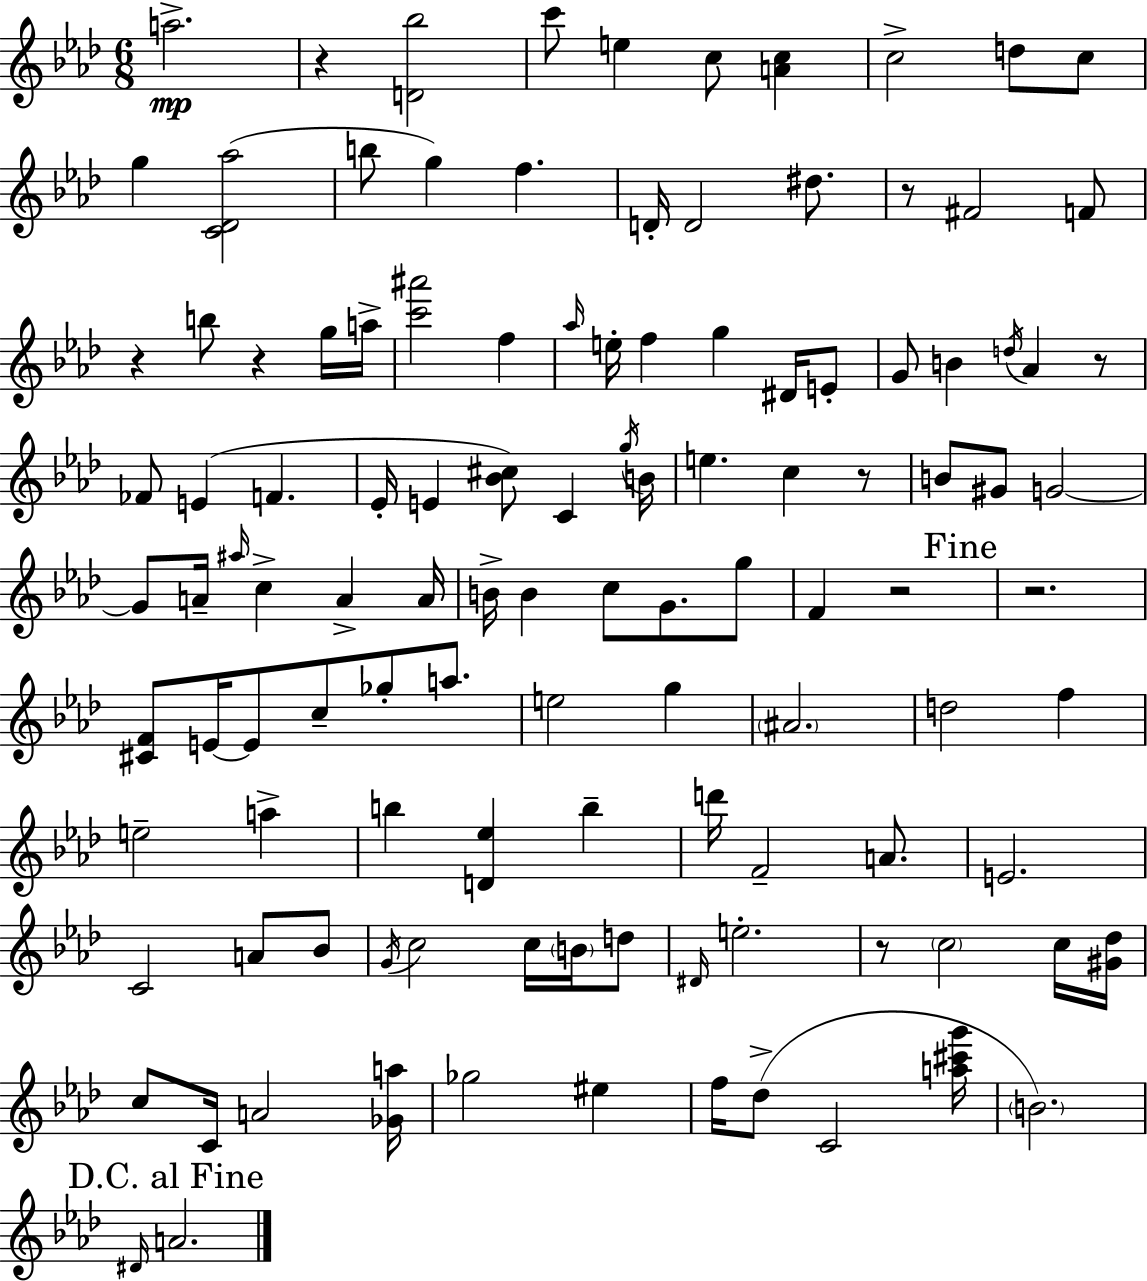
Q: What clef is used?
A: treble